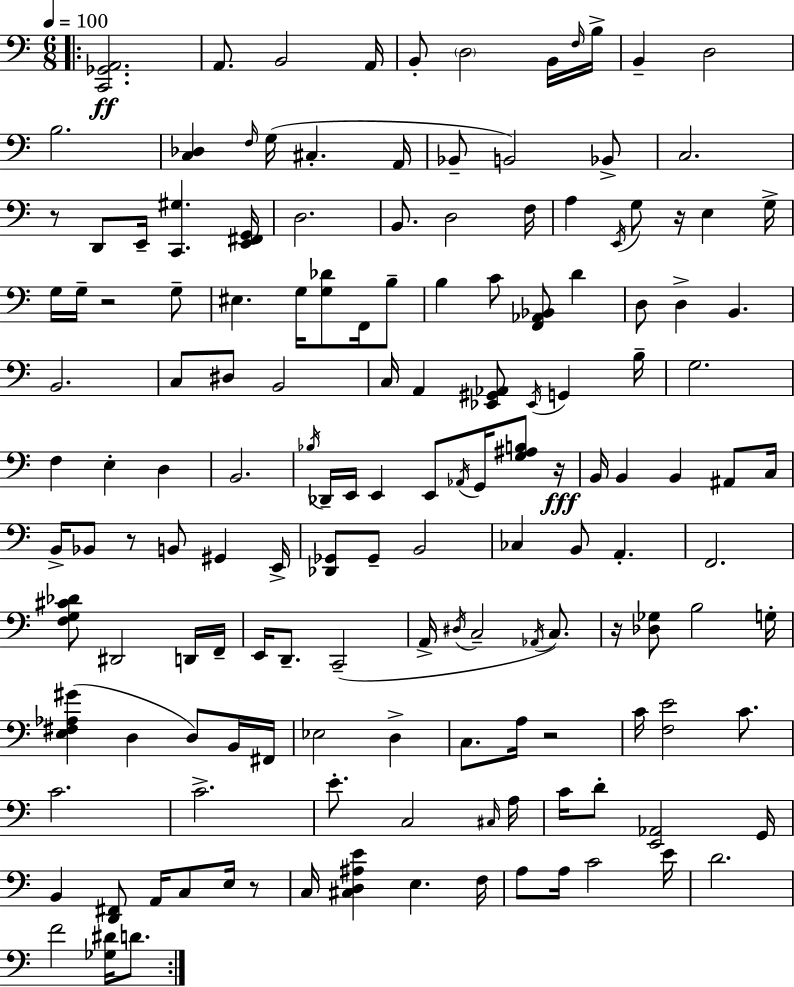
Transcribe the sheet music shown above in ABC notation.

X:1
T:
M:6/8
L:1/8
Q:1/4=100
K:C clef=bass
|: !ff![C,,_G,,A,,]6 | A,,3/2 B,,4 A,,/2 | .B,, D,4 B,,/2 {F,/2} !accent!B,/2 | !tenuto!B,,2 D,4 |
B,6 | [C,_D,]2 {F,/2} (G,/2 .^C,3 A,,/2 | !tenuto!_B,, =B,,4) !accent!_B,, | C,6 |
z D,, !tenuto!E,,/2 [C,,^G,]3 [E,,^F,,=G,,]/2 | D,6 | B,,3/2 D,4 F,/2 | A,2 {/E,,/2} G, z/2 E,2 !accent!G,/2 |
G,/2 !tenuto!G,/2 z4 !tenuto!G, | ^E,3 G,/2 [G,_D] F,,/2 !tenuto!B, | B,2 C [F,,_A,,_B,,] D2 | D, !accent!D,2 B,,3 |
B,,6 | C, ^D, B,,4 | C,/2 A,,2 [_E,,^G,,_A,,] {/_E,,/2} =G,,2 !tenuto!B,/2 | G,6 |
F,2 .E,2 D,2 | B,,6 | {/_B,/2} !tenuto!_D,,/2 E,,/2 E,,2 E,, {/_A,,/2} G,,/2 [G,^A,=B,] !fff!z/2 | B,,/2 B,,2 B,,2 ^A,, C,/2 |
!accent!B,,/2 _B,, z =B,, ^G,,2 !accent!E,,/2 | [_D,,_G,,] !tenuto!_G,, B,,4 | _C,2 B,, .A,,3 | F,,6 |
[F,G,^C_D] ^D,,4 =D,,/2 !tenuto!F,,/2 | E,,/2 !tenuto!D,,3/2 (!tenuto!C,,4 | !accent!A,,/2 {/^D,/2} !tenuto!C,4 {/_A,,/2} C,3/2) | z/2 [_D,_G,] B,4 .=G,/2 |
([E,^F,_A,^G]2 D,2 D,) B,,/2 ^F,,/2 | _E,4 !accent!D,2 | C,3/2 A,/2 z4 | C/2 [F,E]4 C3/2 |
C6 | !accent!C6 | .E3/2 C,4 {^C,/2} A,/2 | C/2 .D [E,,_A,,]4 G,,/2 |
B,,2 [D,,^F,,] A,,/2 C, E,/2 z | C,/2 [^C,D,^A,E]2 E,3 F,/2 | A, A,/2 C4 E/2 | D6 |
F4 [_G,^D]/2 =D3/2 :|